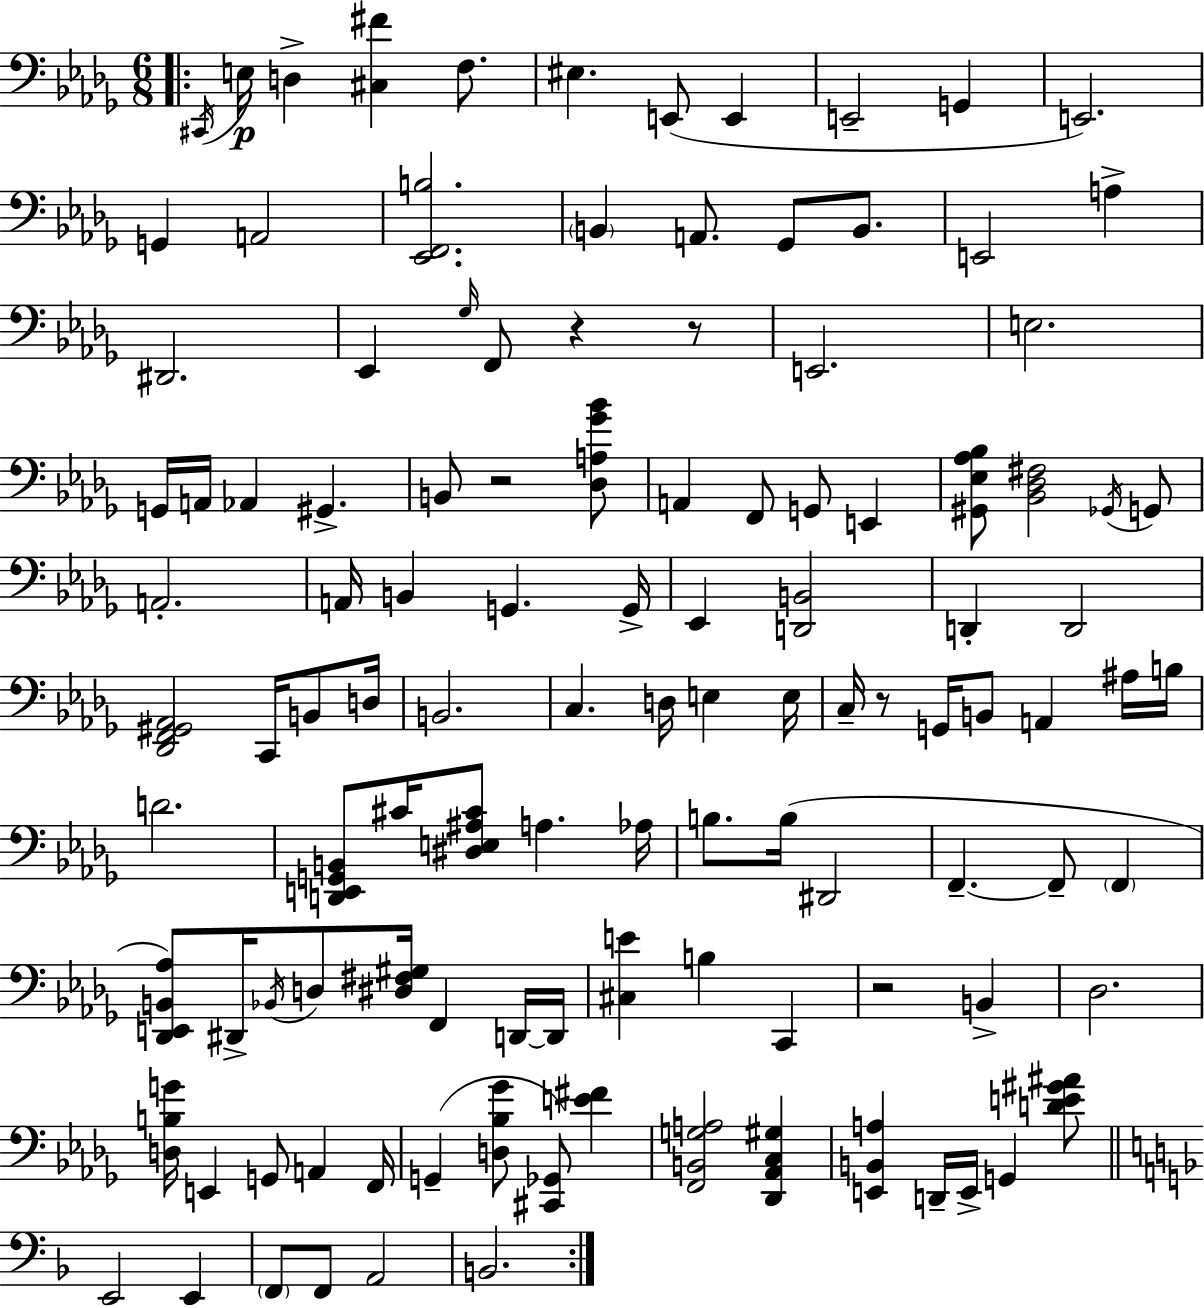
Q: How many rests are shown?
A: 5